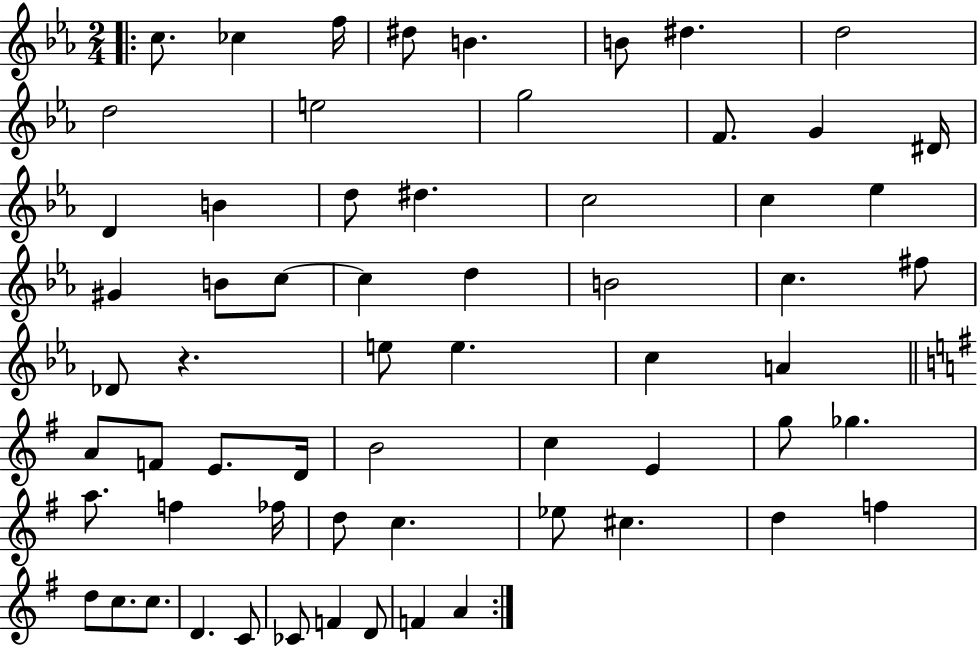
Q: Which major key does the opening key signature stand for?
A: Eb major